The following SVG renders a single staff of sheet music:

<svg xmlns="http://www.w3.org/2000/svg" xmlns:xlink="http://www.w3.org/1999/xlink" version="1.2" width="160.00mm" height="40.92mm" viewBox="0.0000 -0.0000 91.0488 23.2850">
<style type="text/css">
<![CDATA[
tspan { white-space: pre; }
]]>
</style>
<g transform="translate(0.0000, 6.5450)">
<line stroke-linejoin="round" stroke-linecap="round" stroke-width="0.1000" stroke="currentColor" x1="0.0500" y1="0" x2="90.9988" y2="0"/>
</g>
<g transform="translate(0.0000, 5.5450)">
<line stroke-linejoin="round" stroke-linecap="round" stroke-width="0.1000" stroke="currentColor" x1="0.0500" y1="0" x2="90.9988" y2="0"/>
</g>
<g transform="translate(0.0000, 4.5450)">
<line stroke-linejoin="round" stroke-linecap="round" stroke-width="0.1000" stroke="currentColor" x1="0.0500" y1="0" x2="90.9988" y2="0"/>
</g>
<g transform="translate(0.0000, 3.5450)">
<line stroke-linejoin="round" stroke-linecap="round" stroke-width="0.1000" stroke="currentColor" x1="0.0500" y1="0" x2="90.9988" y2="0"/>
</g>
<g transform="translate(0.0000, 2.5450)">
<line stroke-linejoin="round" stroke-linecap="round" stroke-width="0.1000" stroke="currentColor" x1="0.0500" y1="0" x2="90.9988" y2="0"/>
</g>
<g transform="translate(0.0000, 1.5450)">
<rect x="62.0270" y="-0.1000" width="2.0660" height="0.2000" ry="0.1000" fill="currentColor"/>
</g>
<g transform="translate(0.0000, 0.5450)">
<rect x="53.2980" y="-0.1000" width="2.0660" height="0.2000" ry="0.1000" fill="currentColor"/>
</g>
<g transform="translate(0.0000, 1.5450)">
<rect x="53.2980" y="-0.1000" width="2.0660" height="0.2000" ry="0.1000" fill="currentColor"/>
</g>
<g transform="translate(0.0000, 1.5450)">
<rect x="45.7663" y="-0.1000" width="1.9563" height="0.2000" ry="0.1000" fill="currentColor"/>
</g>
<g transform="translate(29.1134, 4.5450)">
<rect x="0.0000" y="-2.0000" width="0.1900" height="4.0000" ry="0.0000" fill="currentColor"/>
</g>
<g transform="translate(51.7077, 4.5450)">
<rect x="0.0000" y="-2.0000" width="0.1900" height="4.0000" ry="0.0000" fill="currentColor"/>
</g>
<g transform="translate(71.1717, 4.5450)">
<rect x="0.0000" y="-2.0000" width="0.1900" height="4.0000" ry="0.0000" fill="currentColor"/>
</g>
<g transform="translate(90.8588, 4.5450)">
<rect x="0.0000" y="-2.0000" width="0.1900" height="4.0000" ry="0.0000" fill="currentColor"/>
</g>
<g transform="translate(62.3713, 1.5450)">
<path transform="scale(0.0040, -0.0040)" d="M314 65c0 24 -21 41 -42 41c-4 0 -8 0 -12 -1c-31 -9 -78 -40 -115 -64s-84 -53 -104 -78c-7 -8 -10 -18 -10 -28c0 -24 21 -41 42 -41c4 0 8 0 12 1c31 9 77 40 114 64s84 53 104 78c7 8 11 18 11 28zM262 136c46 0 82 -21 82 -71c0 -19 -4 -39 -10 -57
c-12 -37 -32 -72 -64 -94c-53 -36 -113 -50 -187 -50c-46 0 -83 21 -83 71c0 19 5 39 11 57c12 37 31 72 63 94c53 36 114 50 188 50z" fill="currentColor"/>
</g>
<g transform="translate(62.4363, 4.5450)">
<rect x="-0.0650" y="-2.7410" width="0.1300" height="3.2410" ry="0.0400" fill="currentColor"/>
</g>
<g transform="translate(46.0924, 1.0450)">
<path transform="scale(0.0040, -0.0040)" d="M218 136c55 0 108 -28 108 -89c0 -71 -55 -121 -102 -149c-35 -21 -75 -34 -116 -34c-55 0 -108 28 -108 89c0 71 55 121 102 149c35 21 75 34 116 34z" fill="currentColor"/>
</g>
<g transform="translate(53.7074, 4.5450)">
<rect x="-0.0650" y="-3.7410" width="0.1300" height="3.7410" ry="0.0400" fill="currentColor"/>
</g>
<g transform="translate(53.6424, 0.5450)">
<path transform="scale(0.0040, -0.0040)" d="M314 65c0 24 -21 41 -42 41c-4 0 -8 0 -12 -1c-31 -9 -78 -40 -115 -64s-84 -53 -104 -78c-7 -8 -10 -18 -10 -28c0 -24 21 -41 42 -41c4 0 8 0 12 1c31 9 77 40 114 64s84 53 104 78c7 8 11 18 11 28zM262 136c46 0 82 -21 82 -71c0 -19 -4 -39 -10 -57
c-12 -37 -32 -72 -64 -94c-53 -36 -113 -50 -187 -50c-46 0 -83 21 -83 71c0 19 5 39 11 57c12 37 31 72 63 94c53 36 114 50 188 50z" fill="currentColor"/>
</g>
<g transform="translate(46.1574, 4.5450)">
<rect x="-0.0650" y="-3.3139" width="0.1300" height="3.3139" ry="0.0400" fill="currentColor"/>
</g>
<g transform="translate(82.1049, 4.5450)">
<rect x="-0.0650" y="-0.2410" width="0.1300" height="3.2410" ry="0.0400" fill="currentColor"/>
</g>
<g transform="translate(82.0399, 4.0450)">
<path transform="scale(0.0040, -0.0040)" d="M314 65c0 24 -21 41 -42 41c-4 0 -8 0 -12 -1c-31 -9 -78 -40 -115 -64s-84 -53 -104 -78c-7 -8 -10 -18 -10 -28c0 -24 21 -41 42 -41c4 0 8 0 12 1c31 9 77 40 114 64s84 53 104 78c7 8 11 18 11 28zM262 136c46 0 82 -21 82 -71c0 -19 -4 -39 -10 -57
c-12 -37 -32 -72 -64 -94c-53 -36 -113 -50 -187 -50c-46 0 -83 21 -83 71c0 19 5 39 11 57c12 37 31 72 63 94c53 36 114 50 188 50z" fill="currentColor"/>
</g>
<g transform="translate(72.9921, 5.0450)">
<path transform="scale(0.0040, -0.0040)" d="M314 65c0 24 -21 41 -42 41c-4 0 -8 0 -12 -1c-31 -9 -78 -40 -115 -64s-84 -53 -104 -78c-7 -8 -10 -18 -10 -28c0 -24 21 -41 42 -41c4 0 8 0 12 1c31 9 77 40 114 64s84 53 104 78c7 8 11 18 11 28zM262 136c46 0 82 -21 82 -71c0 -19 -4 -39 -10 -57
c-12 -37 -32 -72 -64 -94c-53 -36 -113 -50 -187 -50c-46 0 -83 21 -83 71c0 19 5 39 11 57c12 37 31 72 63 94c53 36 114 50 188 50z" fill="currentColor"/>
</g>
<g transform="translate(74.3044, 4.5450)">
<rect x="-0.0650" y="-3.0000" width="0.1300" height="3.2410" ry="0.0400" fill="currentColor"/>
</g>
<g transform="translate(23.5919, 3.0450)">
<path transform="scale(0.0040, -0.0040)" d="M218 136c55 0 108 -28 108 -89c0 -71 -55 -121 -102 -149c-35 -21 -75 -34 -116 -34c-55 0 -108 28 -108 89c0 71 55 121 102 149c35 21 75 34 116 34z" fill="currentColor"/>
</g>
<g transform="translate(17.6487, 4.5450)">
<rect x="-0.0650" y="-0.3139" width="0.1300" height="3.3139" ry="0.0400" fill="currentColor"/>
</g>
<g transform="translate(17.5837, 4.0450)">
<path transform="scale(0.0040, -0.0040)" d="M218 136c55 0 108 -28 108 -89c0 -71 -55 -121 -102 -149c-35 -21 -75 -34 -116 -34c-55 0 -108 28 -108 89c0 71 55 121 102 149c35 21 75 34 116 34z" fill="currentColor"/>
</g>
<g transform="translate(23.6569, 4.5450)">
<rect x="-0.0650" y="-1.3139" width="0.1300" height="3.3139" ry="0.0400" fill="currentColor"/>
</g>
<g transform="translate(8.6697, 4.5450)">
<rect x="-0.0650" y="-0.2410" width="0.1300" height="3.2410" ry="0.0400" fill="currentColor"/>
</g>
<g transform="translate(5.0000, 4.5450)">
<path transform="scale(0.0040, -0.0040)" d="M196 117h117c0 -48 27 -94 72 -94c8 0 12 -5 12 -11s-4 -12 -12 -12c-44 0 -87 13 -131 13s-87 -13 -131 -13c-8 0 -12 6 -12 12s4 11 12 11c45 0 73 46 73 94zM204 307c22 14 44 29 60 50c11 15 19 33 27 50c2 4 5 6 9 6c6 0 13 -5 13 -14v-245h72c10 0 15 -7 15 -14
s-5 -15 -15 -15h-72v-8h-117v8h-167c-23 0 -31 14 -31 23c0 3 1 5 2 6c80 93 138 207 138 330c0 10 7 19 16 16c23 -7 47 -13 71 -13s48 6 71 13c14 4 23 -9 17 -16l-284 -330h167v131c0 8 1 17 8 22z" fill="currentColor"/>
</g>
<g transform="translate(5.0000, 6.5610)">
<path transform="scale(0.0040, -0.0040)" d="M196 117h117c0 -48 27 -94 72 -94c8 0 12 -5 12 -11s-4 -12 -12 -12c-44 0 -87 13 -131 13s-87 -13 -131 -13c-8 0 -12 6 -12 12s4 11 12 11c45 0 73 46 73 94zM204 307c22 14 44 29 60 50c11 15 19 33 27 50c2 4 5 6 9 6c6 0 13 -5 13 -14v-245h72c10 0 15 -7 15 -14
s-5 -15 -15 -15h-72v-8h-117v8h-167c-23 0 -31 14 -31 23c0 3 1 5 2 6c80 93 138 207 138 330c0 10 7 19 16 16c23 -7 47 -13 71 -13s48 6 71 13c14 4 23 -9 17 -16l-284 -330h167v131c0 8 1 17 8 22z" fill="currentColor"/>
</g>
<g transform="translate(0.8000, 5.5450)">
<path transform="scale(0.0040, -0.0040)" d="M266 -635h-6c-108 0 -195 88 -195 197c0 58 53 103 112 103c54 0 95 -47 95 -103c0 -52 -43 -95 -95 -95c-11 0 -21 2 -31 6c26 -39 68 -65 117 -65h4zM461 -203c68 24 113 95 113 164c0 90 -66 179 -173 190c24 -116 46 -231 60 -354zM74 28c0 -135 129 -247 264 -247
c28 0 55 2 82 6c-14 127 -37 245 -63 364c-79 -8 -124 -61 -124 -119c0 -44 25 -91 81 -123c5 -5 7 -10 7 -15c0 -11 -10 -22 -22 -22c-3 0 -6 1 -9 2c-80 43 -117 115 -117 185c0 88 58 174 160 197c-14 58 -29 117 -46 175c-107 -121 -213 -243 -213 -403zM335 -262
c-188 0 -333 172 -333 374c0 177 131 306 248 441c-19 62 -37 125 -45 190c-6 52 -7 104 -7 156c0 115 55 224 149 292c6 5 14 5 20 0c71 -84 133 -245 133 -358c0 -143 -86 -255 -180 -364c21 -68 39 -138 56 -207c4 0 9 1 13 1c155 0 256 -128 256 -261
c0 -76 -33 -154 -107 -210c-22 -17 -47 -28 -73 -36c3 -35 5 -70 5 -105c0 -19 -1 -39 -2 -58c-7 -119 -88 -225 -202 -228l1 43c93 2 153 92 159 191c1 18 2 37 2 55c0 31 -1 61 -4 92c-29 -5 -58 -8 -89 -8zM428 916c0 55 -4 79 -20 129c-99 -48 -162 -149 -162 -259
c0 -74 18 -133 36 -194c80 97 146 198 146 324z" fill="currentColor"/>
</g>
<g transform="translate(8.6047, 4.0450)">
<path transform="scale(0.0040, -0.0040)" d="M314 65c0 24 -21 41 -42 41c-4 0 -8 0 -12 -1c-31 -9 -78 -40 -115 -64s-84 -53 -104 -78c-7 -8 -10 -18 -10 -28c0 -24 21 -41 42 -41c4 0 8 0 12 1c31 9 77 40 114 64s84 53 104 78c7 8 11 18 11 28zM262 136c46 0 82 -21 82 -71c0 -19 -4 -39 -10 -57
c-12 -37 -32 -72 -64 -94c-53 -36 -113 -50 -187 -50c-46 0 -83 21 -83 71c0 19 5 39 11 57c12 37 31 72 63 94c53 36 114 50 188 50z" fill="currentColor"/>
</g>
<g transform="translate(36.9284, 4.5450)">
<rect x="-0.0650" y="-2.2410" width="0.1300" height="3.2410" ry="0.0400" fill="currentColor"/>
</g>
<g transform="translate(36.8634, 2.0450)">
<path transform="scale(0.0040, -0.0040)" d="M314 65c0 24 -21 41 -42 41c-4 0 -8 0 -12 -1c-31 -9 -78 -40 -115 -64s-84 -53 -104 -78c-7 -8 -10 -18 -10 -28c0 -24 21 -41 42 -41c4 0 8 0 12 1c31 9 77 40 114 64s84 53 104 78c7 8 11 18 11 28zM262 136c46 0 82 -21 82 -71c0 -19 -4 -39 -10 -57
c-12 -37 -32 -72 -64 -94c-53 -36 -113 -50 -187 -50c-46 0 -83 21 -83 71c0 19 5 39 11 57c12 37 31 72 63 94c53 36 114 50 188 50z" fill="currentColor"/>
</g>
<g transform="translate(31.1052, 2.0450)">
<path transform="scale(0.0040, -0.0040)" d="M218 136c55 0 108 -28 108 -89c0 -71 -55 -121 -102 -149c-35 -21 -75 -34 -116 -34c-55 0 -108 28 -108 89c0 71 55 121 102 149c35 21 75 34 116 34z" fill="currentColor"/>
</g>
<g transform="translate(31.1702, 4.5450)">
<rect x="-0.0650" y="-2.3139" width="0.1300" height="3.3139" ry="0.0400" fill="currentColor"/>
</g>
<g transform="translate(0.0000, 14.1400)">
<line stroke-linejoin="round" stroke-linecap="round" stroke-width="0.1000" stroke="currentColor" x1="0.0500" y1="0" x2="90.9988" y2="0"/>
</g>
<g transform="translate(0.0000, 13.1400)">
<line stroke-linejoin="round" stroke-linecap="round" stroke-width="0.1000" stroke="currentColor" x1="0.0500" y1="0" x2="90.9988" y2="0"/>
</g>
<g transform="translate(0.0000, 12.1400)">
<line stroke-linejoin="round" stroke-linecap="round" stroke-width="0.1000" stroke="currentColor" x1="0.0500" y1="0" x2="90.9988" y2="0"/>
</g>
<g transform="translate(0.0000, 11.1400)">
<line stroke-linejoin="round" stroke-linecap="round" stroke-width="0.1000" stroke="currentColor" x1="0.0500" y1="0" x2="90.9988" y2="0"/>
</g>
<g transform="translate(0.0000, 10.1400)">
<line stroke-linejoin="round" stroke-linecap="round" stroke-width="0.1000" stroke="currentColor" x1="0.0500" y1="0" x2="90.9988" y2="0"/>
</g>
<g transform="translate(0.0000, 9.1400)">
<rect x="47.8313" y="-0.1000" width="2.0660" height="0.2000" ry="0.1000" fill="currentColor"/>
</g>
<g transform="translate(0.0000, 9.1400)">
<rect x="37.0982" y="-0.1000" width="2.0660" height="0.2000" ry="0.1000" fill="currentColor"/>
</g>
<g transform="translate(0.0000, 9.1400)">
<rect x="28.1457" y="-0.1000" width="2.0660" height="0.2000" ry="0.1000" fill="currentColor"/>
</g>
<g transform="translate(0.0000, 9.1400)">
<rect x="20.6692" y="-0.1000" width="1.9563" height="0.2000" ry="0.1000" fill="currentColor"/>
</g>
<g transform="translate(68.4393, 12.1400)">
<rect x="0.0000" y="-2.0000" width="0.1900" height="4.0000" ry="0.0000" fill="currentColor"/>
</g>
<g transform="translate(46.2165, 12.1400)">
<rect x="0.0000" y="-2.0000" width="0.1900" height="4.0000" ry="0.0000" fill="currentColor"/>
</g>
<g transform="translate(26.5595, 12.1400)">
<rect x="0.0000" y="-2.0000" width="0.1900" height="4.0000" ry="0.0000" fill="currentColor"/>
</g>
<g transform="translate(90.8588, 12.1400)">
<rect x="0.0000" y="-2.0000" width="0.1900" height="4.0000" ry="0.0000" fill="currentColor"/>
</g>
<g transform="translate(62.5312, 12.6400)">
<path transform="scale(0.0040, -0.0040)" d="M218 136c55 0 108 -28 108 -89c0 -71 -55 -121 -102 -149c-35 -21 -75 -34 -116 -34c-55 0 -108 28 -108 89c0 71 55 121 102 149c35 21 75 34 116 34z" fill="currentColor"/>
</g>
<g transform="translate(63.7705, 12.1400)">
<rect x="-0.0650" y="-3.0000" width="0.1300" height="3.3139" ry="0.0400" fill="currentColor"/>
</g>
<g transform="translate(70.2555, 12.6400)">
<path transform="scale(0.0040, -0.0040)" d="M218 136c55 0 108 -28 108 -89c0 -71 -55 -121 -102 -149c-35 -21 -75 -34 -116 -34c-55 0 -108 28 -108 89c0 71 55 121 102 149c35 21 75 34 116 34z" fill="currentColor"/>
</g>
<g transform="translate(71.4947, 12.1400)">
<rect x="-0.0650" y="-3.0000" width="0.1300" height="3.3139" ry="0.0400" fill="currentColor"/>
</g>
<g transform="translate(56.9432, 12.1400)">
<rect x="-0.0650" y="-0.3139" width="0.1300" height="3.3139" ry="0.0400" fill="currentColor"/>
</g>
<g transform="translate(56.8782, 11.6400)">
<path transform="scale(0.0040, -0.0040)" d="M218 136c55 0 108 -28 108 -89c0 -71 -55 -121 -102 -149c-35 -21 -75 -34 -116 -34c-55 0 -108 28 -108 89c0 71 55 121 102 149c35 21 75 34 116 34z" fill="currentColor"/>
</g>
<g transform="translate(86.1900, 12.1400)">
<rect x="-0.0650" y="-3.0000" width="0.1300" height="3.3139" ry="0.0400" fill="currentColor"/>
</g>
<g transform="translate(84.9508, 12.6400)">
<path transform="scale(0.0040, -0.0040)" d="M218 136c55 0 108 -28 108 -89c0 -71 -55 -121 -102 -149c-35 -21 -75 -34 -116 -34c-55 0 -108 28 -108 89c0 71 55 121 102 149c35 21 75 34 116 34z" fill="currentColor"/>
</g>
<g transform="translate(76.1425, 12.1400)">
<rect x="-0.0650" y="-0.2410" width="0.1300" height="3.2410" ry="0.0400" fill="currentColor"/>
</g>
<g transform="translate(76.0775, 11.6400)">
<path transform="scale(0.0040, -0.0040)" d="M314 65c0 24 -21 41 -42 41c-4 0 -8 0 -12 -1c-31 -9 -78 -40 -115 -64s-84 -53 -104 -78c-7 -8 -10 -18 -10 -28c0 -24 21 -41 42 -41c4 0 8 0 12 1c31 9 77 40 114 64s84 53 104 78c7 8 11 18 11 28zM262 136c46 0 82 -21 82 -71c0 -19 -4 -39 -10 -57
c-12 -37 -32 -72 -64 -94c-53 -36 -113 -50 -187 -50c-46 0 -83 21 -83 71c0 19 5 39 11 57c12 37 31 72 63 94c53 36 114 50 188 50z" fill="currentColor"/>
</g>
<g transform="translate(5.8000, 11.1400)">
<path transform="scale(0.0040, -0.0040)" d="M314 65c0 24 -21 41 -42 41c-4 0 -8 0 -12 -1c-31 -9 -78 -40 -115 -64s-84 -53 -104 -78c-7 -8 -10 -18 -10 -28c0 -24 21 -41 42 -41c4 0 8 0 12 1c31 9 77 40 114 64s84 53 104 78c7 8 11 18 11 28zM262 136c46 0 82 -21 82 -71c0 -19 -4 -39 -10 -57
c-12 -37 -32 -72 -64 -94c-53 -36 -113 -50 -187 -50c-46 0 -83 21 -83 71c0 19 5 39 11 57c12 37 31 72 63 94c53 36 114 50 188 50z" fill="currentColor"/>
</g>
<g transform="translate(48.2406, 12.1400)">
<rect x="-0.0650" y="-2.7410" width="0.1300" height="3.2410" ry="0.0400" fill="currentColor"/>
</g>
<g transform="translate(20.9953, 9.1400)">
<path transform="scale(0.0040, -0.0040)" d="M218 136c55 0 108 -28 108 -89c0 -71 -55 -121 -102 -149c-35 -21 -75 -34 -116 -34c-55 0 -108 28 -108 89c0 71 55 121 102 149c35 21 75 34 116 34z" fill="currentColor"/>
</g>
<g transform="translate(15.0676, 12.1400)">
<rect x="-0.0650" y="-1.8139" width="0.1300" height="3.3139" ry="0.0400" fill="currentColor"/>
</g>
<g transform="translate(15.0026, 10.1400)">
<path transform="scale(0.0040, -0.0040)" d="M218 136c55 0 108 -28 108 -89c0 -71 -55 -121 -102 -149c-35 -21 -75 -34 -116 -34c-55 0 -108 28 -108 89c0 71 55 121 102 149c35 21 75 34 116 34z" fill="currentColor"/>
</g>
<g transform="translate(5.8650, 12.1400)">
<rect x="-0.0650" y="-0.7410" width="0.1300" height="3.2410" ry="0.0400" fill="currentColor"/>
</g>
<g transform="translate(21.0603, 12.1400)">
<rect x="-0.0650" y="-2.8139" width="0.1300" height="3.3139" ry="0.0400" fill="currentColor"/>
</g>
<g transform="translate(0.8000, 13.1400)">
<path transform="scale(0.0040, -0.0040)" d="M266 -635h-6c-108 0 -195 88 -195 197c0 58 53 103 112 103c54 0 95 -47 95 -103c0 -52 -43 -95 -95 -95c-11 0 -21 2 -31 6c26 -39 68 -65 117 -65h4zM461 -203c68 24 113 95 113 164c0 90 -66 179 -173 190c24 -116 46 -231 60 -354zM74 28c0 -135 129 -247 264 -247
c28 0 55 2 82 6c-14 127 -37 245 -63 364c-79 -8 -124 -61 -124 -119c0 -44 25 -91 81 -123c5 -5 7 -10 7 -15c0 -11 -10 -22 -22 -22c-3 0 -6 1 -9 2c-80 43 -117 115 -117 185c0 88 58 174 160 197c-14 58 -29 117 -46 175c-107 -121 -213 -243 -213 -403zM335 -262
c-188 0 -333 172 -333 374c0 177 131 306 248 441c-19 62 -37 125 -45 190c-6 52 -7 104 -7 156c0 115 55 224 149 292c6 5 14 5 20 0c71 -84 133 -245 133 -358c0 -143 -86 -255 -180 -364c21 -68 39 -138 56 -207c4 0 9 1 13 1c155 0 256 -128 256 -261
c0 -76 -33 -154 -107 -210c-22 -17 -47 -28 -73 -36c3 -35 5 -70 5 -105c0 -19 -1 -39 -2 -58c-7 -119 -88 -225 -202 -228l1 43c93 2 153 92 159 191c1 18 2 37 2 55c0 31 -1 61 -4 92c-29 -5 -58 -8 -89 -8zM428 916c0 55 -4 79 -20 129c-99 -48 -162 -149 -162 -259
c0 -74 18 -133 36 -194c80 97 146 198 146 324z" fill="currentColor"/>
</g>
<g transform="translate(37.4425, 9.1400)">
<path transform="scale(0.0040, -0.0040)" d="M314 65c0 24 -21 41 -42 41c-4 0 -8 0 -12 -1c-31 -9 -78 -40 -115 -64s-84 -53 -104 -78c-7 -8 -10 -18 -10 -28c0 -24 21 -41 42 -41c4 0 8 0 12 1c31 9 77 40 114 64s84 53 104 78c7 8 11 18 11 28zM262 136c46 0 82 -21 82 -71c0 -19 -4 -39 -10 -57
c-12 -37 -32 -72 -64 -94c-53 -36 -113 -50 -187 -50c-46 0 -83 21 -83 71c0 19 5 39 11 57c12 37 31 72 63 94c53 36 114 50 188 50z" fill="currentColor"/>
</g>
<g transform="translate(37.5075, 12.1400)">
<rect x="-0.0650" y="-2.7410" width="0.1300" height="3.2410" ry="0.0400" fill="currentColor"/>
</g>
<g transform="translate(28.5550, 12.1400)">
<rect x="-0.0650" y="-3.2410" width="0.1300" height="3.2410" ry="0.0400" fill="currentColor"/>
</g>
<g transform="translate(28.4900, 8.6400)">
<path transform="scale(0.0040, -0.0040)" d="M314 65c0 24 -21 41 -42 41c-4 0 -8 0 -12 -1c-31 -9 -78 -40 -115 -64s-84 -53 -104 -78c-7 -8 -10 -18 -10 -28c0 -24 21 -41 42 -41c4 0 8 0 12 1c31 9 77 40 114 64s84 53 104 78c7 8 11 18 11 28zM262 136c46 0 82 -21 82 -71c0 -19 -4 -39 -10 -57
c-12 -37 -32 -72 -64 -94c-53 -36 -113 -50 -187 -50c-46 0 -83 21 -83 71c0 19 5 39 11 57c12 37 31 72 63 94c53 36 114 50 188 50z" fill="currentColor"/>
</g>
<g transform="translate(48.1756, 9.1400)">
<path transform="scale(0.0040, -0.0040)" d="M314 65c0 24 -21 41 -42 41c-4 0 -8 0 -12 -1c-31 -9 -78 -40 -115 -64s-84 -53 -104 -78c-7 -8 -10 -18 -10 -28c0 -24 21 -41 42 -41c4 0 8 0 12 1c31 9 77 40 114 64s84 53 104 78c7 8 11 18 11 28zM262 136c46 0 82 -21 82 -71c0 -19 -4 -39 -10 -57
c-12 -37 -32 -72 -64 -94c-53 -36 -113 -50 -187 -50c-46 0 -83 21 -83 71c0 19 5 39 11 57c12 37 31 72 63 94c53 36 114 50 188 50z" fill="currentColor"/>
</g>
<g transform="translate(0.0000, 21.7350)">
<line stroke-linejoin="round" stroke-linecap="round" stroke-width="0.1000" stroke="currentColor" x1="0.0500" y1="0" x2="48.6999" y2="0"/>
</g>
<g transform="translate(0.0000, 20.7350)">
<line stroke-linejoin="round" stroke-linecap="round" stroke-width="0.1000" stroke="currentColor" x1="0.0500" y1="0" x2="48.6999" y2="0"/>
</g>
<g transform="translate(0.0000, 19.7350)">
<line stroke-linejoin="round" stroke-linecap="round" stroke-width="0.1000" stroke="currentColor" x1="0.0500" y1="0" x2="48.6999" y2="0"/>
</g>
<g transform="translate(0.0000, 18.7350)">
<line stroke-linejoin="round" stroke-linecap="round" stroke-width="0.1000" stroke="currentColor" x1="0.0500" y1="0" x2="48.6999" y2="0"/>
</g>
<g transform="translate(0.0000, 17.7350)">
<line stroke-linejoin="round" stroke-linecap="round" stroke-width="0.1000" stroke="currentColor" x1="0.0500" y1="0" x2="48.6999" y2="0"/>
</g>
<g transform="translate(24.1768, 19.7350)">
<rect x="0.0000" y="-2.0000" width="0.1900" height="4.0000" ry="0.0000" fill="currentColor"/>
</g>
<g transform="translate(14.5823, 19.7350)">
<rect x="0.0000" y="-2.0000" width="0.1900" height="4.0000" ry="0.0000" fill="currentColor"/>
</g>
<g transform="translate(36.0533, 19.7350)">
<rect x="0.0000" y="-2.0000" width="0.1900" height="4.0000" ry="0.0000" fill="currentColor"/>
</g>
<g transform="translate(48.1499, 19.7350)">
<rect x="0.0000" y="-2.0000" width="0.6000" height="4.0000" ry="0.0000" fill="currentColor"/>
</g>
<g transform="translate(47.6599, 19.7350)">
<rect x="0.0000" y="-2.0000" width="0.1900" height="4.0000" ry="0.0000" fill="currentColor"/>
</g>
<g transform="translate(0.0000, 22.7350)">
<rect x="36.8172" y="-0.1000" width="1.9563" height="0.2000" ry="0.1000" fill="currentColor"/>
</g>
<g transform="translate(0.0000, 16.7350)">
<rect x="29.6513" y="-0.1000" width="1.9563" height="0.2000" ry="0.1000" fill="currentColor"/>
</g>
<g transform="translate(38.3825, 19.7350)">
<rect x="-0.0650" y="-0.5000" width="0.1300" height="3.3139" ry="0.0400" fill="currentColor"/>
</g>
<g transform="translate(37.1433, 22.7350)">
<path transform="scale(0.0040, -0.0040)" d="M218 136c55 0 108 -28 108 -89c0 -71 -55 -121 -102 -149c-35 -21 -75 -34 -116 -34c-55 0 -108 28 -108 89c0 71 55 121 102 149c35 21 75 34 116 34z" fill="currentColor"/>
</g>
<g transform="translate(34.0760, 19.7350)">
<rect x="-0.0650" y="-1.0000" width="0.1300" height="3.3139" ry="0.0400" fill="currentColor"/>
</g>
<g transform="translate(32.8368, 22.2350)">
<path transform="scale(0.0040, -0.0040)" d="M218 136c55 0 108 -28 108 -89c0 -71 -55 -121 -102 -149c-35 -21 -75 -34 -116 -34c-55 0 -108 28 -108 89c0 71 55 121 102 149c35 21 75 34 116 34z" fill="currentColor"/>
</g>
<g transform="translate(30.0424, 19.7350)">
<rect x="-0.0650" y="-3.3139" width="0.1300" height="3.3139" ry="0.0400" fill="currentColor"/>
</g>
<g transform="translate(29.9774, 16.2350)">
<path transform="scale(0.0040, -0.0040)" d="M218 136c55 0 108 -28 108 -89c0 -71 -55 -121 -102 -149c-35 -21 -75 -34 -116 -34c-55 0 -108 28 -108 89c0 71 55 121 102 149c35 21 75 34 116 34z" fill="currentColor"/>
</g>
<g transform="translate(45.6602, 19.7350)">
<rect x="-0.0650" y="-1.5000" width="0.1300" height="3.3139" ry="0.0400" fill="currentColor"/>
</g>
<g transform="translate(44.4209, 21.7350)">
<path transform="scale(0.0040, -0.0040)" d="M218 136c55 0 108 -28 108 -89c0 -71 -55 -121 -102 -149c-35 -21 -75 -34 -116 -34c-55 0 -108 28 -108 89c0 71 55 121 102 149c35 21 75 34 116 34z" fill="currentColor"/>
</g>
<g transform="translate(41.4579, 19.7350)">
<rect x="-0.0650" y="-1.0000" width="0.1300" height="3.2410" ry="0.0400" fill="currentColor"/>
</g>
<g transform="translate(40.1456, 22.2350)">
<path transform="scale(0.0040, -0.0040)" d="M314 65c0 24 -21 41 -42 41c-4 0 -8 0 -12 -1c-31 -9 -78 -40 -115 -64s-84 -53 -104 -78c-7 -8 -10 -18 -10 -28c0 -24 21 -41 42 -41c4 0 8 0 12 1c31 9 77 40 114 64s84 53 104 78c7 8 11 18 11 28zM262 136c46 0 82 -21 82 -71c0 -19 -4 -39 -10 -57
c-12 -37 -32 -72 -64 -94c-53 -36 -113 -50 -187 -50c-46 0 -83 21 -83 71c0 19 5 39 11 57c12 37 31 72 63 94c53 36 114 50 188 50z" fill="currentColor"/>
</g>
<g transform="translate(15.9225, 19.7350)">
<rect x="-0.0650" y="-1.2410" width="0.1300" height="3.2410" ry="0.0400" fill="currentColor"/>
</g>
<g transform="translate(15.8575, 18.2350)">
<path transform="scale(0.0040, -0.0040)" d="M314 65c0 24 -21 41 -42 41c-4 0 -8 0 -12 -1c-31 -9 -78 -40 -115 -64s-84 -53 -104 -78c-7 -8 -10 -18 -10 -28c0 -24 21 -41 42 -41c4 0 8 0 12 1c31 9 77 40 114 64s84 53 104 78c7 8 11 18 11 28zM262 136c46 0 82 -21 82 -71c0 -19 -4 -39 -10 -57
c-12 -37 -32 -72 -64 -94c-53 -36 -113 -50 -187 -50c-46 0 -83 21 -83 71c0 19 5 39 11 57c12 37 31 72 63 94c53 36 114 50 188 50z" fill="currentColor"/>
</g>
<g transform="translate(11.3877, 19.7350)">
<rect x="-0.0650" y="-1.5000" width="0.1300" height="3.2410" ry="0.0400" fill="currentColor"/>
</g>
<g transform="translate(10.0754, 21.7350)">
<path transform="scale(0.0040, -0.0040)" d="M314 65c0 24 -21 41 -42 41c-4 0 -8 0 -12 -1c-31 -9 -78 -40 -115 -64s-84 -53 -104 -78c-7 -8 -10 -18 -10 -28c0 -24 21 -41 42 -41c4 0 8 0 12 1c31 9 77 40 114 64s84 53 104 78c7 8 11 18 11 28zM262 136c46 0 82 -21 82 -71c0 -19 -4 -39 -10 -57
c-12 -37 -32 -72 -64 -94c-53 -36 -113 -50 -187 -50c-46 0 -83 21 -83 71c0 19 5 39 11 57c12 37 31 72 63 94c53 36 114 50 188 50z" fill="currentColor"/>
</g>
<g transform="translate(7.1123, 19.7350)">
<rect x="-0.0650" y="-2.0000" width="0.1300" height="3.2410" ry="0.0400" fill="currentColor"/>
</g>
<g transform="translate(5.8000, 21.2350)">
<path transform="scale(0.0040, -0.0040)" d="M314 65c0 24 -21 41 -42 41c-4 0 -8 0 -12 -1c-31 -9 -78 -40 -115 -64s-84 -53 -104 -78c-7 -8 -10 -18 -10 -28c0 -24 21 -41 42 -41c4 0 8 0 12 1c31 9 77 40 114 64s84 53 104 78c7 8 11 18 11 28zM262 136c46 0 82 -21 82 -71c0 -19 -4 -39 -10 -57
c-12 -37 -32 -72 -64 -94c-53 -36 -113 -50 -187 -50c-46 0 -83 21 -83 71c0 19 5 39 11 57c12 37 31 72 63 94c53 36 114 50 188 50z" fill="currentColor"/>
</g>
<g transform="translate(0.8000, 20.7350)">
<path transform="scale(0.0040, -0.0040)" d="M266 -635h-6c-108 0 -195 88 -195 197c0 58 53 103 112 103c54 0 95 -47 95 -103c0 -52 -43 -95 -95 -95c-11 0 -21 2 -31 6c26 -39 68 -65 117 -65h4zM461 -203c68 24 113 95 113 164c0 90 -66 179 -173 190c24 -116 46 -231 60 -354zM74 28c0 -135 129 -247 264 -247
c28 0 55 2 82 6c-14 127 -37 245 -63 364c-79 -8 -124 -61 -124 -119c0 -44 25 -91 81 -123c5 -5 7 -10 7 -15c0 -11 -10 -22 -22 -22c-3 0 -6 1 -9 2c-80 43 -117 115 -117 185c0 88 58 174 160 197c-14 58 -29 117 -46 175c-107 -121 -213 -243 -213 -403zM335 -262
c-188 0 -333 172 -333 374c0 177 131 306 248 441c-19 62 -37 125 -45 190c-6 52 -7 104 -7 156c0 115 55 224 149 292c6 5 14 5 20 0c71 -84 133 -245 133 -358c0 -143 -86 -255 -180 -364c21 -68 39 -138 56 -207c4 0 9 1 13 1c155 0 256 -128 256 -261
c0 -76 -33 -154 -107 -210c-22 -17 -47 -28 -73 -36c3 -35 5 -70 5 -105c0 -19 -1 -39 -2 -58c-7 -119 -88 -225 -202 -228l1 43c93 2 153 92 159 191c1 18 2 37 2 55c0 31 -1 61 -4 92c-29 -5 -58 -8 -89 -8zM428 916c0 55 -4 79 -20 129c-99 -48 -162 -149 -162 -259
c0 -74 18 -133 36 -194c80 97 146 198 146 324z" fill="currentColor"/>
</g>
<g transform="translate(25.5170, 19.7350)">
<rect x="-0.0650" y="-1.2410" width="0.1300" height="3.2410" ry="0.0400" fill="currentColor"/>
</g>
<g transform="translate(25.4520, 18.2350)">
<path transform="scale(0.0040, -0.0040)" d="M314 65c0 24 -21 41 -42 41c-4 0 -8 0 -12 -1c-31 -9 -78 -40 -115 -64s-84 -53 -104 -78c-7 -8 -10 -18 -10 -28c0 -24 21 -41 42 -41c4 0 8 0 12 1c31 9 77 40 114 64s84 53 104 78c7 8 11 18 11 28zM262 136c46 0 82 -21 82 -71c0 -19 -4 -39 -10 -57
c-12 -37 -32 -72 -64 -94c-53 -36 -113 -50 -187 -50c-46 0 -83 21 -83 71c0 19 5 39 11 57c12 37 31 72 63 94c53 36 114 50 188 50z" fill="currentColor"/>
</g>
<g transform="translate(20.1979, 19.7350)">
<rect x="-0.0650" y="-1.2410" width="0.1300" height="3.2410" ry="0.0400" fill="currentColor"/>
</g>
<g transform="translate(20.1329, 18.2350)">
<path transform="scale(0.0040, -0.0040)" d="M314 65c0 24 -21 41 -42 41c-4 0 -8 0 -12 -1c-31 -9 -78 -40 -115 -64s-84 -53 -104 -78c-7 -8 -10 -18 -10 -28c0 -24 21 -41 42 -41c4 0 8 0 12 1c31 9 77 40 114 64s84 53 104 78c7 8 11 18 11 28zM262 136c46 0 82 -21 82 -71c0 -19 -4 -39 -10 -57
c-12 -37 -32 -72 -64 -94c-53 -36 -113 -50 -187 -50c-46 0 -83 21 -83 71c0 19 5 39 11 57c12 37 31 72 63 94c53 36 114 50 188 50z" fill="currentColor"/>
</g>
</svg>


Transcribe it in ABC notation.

X:1
T:
M:4/4
L:1/8
K:C
c4 c2 e2 | g2 g4 b2 | c'4 a4 | A4 c4 |
d4 f2 a2 | b4 a4 | a4 c2 A2 | A2 c4 A2 |
F4 E4 | e4 e4 | e4 b2 D2 | C2 D4 E2 |]